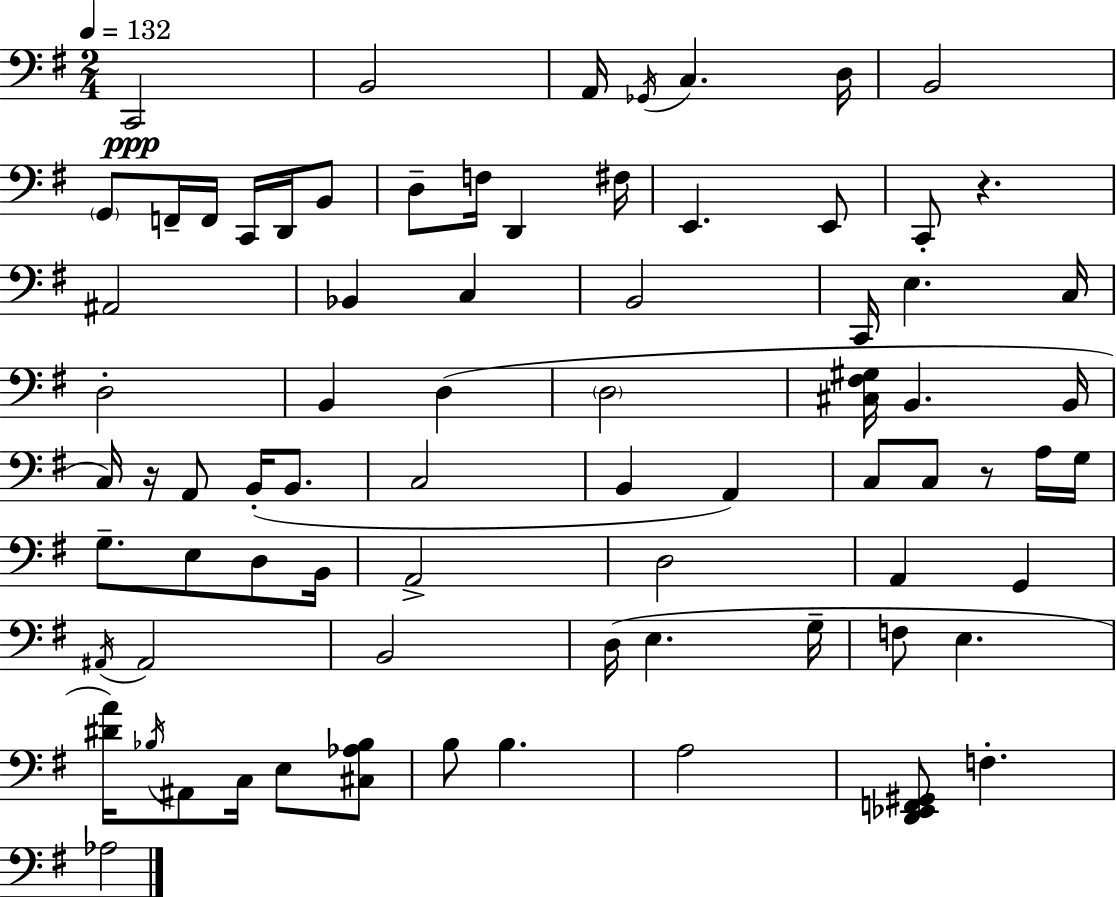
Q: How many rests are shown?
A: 3